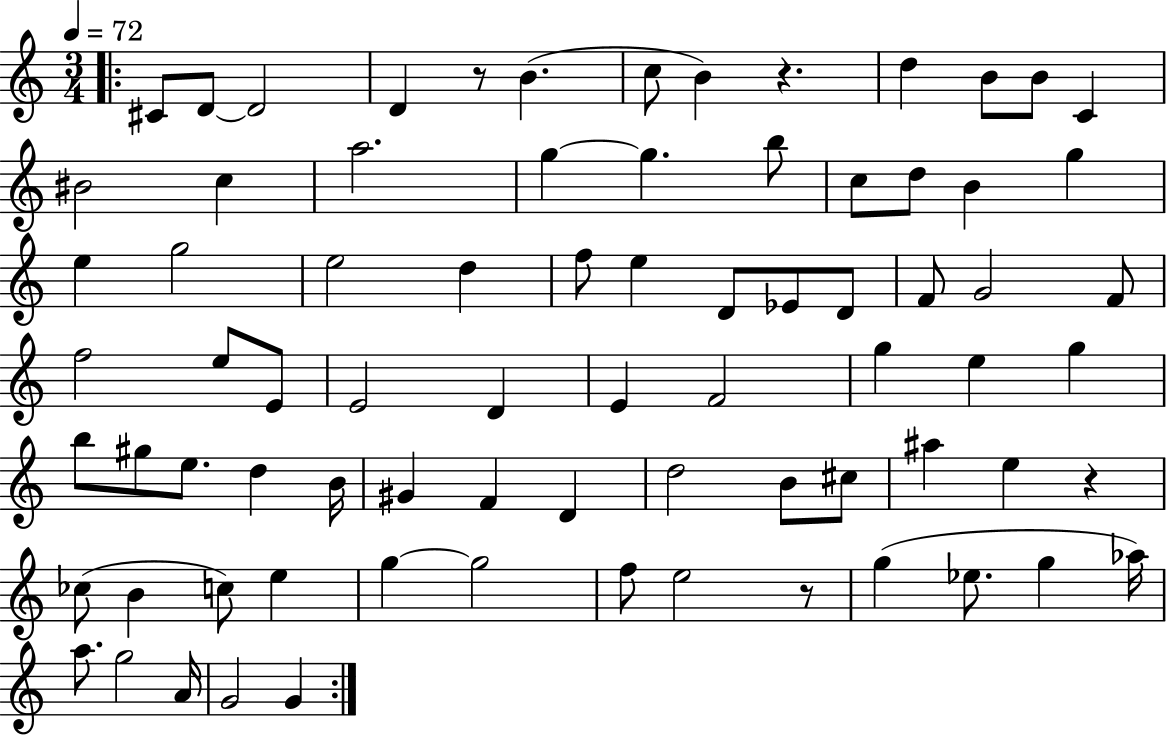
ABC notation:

X:1
T:
M:3/4
L:1/8
Q:1/4=72
K:C
|: ^C D- D4 | D2 z (B3 | c B2) z3 | d2 B B C2 |
^B4 c2 | a6 | g2- g3 b | c d B2 g2 |
e2 g4 | e4 d2 | f e2 D _E D | F G4 F |
f4 e E | E4 D2 | E2 F4 | g2 e2 g2 |
b ^g e3/2 d2 B/2 | ^G2 F2 D2 | d4 B ^c | ^a2 e2 z2 |
(_c B2 =c) e2 | g2- g4 | f e4 z | (g2 _e3/2 g2 _a/2) |
a3/2 g4 A/2 | G4 G2 :|